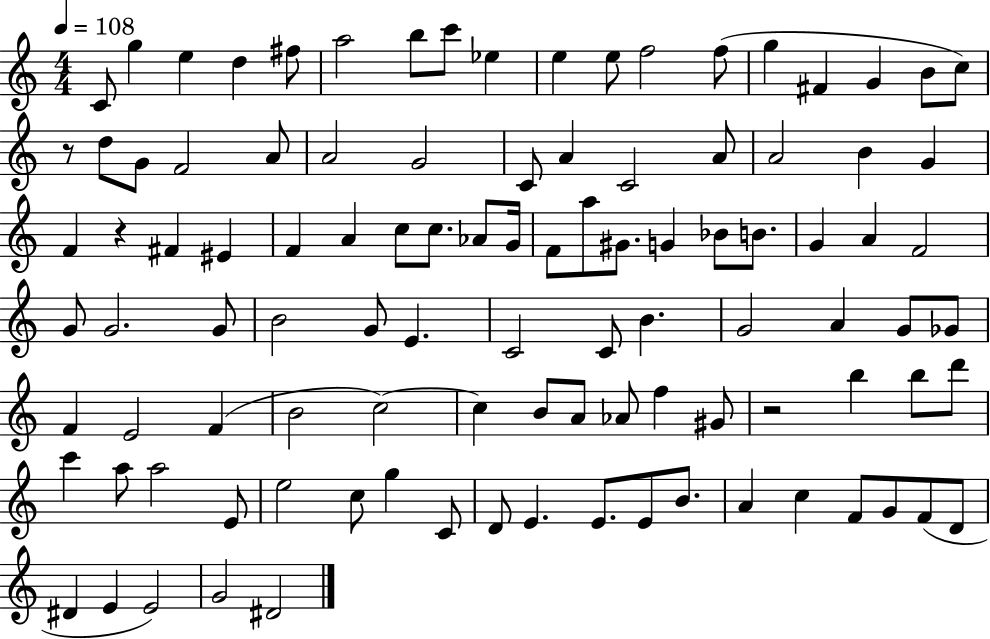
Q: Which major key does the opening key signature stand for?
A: C major